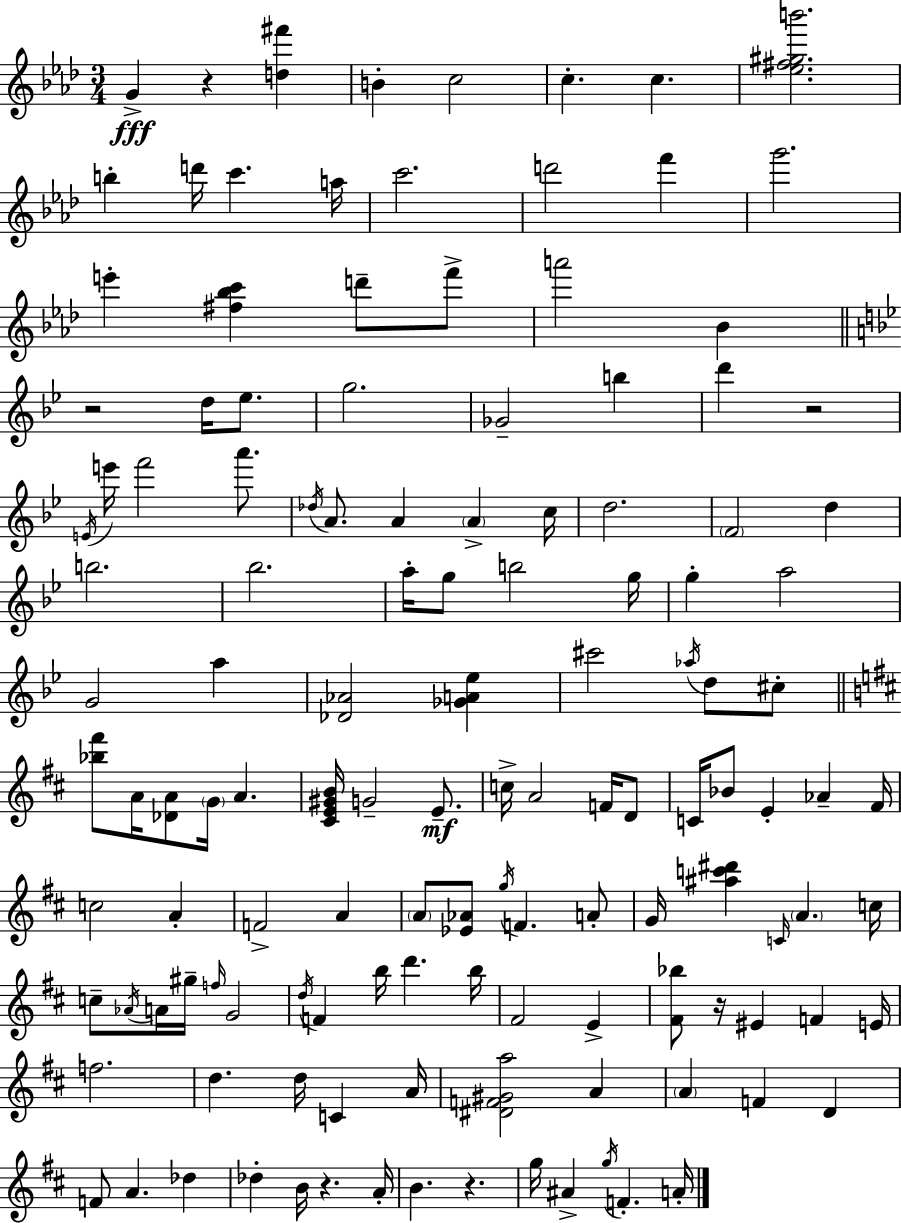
{
  \clef treble
  \numericTimeSignature
  \time 3/4
  \key aes \major
  g'4->\fff r4 <d'' fis'''>4 | b'4-. c''2 | c''4.-. c''4. | <ees'' fis'' gis'' b'''>2. | \break b''4-. d'''16 c'''4. a''16 | c'''2. | d'''2 f'''4 | g'''2. | \break e'''4-. <fis'' bes'' c'''>4 d'''8-- f'''8-> | a'''2 bes'4 | \bar "||" \break \key g \minor r2 d''16 ees''8. | g''2. | ges'2-- b''4 | d'''4 r2 | \break \acciaccatura { e'16 } e'''16 f'''2 a'''8. | \acciaccatura { des''16 } a'8. a'4 \parenthesize a'4-> c''16 | d''2. | \parenthesize f'2 d''4 | \break b''2. | bes''2. | a''16-. g''8 b''2 g''16 | g''4-. a''2 | \break g'2 a''4 | <des' aes'>2 <ges' a' ees''>4 | cis'''2 \acciaccatura { aes''16 } d''8 cis''8-. | \bar "||" \break \key d \major <bes'' fis'''>8 a'16 <des' a'>8 \parenthesize g'16 a'4. | <cis' e' gis' b'>16 g'2-- e'8.--\mf | c''16-> a'2 f'16 d'8 | c'16 bes'8 e'4-. aes'4-- fis'16 | \break c''2 a'4-. | f'2-> a'4 | \parenthesize a'8 <ees' aes'>8 \acciaccatura { g''16 } f'4. a'8-. | g'16 <ais'' c''' dis'''>4 \grace { c'16 } \parenthesize a'4. c''16 | \break c''8-- \acciaccatura { aes'16 } a'16 gis''16-- \grace { f''16 } g'2 | \acciaccatura { d''16 } f'4 b''16 d'''4. b''16 | fis'2 e'4-> | <fis' bes''>8 r16 eis'4 f'4 e'16 | \break f''2. | d''4. d''16 c'4 a'16 | <dis' f' gis' a''>2 a'4 | \parenthesize a'4 f'4 d'4 | \break f'8 a'4. des''4 | des''4-. b'16 r4. a'16-. | b'4. r4. | g''16 ais'4-> \acciaccatura { g''16 } f'4.-. a'16-. | \break \bar "|."
}